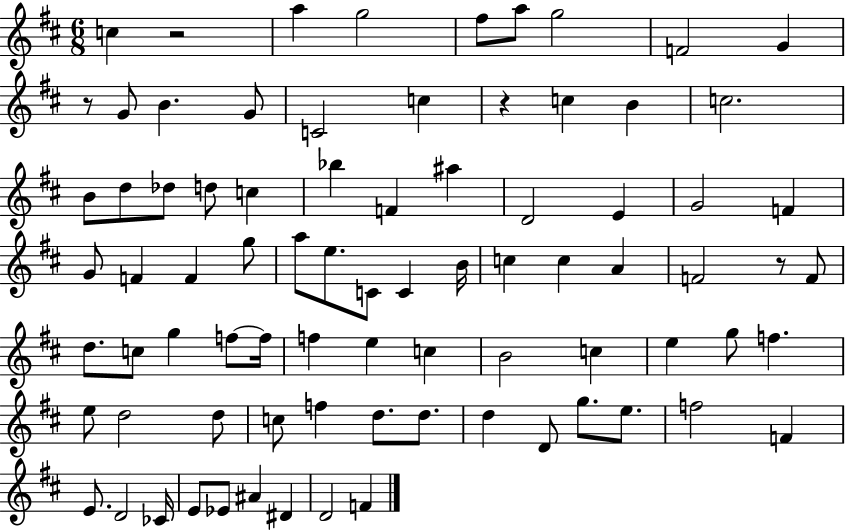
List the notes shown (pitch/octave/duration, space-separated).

C5/q R/h A5/q G5/h F#5/e A5/e G5/h F4/h G4/q R/e G4/e B4/q. G4/e C4/h C5/q R/q C5/q B4/q C5/h. B4/e D5/e Db5/e D5/e C5/q Bb5/q F4/q A#5/q D4/h E4/q G4/h F4/q G4/e F4/q F4/q G5/e A5/e E5/e. C4/e C4/q B4/s C5/q C5/q A4/q F4/h R/e F4/e D5/e. C5/e G5/q F5/e F5/s F5/q E5/q C5/q B4/h C5/q E5/q G5/e F5/q. E5/e D5/h D5/e C5/e F5/q D5/e. D5/e. D5/q D4/e G5/e. E5/e. F5/h F4/q E4/e. D4/h Cb4/s E4/e Eb4/e A#4/q D#4/q D4/h F4/q